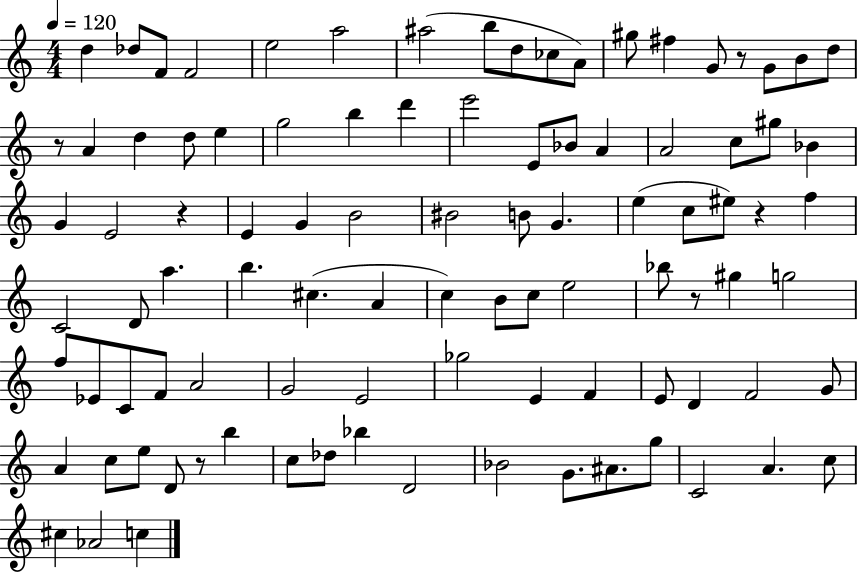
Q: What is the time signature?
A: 4/4